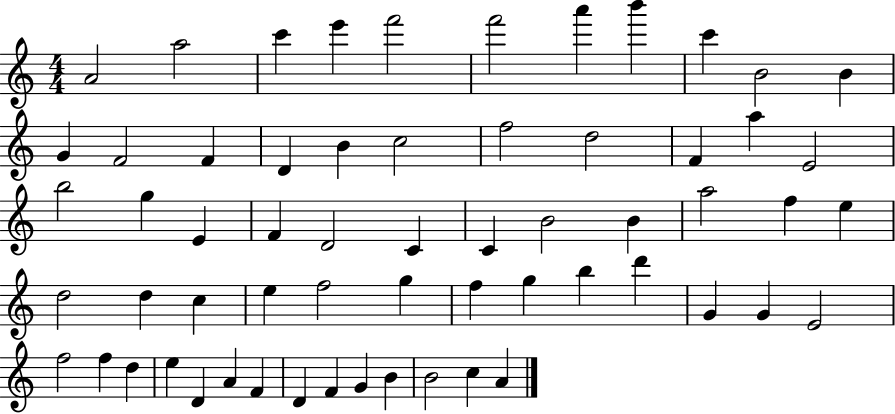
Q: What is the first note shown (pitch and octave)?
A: A4